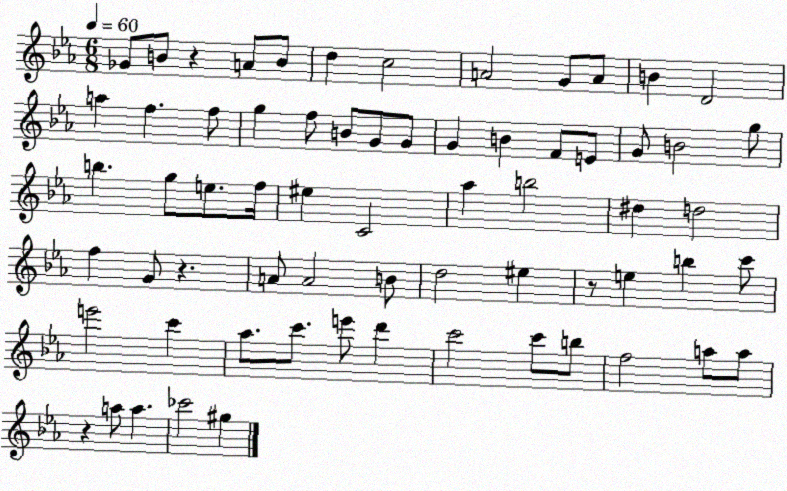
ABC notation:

X:1
T:
M:6/8
L:1/8
Q:1/4=60
K:Eb
_G =B z2 =A =B | d2 c4 | =A4 G =A | =B2 D4 |
=a2 f3 f | g2 f =B G G | G2 =B2 F =E | G =B4 g |
=b3 g =e3/2 f/2 | ^e2 C4 | a2 =b4 | ^d2 =d4 |
f2 G z3 | =A =A4 =B | d4 ^e2 | z =e2 =b2 c' |
=e'4 c'2 | a3/2 c'3/2 =e' d'2 | c'4 c' =b | f4 =a =a |
z2 =a =a3 | _c'4 ^g2 |]